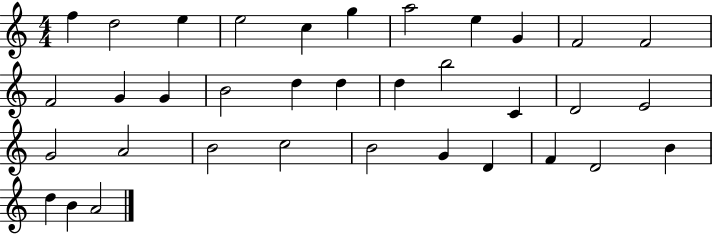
{
  \clef treble
  \numericTimeSignature
  \time 4/4
  \key c \major
  f''4 d''2 e''4 | e''2 c''4 g''4 | a''2 e''4 g'4 | f'2 f'2 | \break f'2 g'4 g'4 | b'2 d''4 d''4 | d''4 b''2 c'4 | d'2 e'2 | \break g'2 a'2 | b'2 c''2 | b'2 g'4 d'4 | f'4 d'2 b'4 | \break d''4 b'4 a'2 | \bar "|."
}